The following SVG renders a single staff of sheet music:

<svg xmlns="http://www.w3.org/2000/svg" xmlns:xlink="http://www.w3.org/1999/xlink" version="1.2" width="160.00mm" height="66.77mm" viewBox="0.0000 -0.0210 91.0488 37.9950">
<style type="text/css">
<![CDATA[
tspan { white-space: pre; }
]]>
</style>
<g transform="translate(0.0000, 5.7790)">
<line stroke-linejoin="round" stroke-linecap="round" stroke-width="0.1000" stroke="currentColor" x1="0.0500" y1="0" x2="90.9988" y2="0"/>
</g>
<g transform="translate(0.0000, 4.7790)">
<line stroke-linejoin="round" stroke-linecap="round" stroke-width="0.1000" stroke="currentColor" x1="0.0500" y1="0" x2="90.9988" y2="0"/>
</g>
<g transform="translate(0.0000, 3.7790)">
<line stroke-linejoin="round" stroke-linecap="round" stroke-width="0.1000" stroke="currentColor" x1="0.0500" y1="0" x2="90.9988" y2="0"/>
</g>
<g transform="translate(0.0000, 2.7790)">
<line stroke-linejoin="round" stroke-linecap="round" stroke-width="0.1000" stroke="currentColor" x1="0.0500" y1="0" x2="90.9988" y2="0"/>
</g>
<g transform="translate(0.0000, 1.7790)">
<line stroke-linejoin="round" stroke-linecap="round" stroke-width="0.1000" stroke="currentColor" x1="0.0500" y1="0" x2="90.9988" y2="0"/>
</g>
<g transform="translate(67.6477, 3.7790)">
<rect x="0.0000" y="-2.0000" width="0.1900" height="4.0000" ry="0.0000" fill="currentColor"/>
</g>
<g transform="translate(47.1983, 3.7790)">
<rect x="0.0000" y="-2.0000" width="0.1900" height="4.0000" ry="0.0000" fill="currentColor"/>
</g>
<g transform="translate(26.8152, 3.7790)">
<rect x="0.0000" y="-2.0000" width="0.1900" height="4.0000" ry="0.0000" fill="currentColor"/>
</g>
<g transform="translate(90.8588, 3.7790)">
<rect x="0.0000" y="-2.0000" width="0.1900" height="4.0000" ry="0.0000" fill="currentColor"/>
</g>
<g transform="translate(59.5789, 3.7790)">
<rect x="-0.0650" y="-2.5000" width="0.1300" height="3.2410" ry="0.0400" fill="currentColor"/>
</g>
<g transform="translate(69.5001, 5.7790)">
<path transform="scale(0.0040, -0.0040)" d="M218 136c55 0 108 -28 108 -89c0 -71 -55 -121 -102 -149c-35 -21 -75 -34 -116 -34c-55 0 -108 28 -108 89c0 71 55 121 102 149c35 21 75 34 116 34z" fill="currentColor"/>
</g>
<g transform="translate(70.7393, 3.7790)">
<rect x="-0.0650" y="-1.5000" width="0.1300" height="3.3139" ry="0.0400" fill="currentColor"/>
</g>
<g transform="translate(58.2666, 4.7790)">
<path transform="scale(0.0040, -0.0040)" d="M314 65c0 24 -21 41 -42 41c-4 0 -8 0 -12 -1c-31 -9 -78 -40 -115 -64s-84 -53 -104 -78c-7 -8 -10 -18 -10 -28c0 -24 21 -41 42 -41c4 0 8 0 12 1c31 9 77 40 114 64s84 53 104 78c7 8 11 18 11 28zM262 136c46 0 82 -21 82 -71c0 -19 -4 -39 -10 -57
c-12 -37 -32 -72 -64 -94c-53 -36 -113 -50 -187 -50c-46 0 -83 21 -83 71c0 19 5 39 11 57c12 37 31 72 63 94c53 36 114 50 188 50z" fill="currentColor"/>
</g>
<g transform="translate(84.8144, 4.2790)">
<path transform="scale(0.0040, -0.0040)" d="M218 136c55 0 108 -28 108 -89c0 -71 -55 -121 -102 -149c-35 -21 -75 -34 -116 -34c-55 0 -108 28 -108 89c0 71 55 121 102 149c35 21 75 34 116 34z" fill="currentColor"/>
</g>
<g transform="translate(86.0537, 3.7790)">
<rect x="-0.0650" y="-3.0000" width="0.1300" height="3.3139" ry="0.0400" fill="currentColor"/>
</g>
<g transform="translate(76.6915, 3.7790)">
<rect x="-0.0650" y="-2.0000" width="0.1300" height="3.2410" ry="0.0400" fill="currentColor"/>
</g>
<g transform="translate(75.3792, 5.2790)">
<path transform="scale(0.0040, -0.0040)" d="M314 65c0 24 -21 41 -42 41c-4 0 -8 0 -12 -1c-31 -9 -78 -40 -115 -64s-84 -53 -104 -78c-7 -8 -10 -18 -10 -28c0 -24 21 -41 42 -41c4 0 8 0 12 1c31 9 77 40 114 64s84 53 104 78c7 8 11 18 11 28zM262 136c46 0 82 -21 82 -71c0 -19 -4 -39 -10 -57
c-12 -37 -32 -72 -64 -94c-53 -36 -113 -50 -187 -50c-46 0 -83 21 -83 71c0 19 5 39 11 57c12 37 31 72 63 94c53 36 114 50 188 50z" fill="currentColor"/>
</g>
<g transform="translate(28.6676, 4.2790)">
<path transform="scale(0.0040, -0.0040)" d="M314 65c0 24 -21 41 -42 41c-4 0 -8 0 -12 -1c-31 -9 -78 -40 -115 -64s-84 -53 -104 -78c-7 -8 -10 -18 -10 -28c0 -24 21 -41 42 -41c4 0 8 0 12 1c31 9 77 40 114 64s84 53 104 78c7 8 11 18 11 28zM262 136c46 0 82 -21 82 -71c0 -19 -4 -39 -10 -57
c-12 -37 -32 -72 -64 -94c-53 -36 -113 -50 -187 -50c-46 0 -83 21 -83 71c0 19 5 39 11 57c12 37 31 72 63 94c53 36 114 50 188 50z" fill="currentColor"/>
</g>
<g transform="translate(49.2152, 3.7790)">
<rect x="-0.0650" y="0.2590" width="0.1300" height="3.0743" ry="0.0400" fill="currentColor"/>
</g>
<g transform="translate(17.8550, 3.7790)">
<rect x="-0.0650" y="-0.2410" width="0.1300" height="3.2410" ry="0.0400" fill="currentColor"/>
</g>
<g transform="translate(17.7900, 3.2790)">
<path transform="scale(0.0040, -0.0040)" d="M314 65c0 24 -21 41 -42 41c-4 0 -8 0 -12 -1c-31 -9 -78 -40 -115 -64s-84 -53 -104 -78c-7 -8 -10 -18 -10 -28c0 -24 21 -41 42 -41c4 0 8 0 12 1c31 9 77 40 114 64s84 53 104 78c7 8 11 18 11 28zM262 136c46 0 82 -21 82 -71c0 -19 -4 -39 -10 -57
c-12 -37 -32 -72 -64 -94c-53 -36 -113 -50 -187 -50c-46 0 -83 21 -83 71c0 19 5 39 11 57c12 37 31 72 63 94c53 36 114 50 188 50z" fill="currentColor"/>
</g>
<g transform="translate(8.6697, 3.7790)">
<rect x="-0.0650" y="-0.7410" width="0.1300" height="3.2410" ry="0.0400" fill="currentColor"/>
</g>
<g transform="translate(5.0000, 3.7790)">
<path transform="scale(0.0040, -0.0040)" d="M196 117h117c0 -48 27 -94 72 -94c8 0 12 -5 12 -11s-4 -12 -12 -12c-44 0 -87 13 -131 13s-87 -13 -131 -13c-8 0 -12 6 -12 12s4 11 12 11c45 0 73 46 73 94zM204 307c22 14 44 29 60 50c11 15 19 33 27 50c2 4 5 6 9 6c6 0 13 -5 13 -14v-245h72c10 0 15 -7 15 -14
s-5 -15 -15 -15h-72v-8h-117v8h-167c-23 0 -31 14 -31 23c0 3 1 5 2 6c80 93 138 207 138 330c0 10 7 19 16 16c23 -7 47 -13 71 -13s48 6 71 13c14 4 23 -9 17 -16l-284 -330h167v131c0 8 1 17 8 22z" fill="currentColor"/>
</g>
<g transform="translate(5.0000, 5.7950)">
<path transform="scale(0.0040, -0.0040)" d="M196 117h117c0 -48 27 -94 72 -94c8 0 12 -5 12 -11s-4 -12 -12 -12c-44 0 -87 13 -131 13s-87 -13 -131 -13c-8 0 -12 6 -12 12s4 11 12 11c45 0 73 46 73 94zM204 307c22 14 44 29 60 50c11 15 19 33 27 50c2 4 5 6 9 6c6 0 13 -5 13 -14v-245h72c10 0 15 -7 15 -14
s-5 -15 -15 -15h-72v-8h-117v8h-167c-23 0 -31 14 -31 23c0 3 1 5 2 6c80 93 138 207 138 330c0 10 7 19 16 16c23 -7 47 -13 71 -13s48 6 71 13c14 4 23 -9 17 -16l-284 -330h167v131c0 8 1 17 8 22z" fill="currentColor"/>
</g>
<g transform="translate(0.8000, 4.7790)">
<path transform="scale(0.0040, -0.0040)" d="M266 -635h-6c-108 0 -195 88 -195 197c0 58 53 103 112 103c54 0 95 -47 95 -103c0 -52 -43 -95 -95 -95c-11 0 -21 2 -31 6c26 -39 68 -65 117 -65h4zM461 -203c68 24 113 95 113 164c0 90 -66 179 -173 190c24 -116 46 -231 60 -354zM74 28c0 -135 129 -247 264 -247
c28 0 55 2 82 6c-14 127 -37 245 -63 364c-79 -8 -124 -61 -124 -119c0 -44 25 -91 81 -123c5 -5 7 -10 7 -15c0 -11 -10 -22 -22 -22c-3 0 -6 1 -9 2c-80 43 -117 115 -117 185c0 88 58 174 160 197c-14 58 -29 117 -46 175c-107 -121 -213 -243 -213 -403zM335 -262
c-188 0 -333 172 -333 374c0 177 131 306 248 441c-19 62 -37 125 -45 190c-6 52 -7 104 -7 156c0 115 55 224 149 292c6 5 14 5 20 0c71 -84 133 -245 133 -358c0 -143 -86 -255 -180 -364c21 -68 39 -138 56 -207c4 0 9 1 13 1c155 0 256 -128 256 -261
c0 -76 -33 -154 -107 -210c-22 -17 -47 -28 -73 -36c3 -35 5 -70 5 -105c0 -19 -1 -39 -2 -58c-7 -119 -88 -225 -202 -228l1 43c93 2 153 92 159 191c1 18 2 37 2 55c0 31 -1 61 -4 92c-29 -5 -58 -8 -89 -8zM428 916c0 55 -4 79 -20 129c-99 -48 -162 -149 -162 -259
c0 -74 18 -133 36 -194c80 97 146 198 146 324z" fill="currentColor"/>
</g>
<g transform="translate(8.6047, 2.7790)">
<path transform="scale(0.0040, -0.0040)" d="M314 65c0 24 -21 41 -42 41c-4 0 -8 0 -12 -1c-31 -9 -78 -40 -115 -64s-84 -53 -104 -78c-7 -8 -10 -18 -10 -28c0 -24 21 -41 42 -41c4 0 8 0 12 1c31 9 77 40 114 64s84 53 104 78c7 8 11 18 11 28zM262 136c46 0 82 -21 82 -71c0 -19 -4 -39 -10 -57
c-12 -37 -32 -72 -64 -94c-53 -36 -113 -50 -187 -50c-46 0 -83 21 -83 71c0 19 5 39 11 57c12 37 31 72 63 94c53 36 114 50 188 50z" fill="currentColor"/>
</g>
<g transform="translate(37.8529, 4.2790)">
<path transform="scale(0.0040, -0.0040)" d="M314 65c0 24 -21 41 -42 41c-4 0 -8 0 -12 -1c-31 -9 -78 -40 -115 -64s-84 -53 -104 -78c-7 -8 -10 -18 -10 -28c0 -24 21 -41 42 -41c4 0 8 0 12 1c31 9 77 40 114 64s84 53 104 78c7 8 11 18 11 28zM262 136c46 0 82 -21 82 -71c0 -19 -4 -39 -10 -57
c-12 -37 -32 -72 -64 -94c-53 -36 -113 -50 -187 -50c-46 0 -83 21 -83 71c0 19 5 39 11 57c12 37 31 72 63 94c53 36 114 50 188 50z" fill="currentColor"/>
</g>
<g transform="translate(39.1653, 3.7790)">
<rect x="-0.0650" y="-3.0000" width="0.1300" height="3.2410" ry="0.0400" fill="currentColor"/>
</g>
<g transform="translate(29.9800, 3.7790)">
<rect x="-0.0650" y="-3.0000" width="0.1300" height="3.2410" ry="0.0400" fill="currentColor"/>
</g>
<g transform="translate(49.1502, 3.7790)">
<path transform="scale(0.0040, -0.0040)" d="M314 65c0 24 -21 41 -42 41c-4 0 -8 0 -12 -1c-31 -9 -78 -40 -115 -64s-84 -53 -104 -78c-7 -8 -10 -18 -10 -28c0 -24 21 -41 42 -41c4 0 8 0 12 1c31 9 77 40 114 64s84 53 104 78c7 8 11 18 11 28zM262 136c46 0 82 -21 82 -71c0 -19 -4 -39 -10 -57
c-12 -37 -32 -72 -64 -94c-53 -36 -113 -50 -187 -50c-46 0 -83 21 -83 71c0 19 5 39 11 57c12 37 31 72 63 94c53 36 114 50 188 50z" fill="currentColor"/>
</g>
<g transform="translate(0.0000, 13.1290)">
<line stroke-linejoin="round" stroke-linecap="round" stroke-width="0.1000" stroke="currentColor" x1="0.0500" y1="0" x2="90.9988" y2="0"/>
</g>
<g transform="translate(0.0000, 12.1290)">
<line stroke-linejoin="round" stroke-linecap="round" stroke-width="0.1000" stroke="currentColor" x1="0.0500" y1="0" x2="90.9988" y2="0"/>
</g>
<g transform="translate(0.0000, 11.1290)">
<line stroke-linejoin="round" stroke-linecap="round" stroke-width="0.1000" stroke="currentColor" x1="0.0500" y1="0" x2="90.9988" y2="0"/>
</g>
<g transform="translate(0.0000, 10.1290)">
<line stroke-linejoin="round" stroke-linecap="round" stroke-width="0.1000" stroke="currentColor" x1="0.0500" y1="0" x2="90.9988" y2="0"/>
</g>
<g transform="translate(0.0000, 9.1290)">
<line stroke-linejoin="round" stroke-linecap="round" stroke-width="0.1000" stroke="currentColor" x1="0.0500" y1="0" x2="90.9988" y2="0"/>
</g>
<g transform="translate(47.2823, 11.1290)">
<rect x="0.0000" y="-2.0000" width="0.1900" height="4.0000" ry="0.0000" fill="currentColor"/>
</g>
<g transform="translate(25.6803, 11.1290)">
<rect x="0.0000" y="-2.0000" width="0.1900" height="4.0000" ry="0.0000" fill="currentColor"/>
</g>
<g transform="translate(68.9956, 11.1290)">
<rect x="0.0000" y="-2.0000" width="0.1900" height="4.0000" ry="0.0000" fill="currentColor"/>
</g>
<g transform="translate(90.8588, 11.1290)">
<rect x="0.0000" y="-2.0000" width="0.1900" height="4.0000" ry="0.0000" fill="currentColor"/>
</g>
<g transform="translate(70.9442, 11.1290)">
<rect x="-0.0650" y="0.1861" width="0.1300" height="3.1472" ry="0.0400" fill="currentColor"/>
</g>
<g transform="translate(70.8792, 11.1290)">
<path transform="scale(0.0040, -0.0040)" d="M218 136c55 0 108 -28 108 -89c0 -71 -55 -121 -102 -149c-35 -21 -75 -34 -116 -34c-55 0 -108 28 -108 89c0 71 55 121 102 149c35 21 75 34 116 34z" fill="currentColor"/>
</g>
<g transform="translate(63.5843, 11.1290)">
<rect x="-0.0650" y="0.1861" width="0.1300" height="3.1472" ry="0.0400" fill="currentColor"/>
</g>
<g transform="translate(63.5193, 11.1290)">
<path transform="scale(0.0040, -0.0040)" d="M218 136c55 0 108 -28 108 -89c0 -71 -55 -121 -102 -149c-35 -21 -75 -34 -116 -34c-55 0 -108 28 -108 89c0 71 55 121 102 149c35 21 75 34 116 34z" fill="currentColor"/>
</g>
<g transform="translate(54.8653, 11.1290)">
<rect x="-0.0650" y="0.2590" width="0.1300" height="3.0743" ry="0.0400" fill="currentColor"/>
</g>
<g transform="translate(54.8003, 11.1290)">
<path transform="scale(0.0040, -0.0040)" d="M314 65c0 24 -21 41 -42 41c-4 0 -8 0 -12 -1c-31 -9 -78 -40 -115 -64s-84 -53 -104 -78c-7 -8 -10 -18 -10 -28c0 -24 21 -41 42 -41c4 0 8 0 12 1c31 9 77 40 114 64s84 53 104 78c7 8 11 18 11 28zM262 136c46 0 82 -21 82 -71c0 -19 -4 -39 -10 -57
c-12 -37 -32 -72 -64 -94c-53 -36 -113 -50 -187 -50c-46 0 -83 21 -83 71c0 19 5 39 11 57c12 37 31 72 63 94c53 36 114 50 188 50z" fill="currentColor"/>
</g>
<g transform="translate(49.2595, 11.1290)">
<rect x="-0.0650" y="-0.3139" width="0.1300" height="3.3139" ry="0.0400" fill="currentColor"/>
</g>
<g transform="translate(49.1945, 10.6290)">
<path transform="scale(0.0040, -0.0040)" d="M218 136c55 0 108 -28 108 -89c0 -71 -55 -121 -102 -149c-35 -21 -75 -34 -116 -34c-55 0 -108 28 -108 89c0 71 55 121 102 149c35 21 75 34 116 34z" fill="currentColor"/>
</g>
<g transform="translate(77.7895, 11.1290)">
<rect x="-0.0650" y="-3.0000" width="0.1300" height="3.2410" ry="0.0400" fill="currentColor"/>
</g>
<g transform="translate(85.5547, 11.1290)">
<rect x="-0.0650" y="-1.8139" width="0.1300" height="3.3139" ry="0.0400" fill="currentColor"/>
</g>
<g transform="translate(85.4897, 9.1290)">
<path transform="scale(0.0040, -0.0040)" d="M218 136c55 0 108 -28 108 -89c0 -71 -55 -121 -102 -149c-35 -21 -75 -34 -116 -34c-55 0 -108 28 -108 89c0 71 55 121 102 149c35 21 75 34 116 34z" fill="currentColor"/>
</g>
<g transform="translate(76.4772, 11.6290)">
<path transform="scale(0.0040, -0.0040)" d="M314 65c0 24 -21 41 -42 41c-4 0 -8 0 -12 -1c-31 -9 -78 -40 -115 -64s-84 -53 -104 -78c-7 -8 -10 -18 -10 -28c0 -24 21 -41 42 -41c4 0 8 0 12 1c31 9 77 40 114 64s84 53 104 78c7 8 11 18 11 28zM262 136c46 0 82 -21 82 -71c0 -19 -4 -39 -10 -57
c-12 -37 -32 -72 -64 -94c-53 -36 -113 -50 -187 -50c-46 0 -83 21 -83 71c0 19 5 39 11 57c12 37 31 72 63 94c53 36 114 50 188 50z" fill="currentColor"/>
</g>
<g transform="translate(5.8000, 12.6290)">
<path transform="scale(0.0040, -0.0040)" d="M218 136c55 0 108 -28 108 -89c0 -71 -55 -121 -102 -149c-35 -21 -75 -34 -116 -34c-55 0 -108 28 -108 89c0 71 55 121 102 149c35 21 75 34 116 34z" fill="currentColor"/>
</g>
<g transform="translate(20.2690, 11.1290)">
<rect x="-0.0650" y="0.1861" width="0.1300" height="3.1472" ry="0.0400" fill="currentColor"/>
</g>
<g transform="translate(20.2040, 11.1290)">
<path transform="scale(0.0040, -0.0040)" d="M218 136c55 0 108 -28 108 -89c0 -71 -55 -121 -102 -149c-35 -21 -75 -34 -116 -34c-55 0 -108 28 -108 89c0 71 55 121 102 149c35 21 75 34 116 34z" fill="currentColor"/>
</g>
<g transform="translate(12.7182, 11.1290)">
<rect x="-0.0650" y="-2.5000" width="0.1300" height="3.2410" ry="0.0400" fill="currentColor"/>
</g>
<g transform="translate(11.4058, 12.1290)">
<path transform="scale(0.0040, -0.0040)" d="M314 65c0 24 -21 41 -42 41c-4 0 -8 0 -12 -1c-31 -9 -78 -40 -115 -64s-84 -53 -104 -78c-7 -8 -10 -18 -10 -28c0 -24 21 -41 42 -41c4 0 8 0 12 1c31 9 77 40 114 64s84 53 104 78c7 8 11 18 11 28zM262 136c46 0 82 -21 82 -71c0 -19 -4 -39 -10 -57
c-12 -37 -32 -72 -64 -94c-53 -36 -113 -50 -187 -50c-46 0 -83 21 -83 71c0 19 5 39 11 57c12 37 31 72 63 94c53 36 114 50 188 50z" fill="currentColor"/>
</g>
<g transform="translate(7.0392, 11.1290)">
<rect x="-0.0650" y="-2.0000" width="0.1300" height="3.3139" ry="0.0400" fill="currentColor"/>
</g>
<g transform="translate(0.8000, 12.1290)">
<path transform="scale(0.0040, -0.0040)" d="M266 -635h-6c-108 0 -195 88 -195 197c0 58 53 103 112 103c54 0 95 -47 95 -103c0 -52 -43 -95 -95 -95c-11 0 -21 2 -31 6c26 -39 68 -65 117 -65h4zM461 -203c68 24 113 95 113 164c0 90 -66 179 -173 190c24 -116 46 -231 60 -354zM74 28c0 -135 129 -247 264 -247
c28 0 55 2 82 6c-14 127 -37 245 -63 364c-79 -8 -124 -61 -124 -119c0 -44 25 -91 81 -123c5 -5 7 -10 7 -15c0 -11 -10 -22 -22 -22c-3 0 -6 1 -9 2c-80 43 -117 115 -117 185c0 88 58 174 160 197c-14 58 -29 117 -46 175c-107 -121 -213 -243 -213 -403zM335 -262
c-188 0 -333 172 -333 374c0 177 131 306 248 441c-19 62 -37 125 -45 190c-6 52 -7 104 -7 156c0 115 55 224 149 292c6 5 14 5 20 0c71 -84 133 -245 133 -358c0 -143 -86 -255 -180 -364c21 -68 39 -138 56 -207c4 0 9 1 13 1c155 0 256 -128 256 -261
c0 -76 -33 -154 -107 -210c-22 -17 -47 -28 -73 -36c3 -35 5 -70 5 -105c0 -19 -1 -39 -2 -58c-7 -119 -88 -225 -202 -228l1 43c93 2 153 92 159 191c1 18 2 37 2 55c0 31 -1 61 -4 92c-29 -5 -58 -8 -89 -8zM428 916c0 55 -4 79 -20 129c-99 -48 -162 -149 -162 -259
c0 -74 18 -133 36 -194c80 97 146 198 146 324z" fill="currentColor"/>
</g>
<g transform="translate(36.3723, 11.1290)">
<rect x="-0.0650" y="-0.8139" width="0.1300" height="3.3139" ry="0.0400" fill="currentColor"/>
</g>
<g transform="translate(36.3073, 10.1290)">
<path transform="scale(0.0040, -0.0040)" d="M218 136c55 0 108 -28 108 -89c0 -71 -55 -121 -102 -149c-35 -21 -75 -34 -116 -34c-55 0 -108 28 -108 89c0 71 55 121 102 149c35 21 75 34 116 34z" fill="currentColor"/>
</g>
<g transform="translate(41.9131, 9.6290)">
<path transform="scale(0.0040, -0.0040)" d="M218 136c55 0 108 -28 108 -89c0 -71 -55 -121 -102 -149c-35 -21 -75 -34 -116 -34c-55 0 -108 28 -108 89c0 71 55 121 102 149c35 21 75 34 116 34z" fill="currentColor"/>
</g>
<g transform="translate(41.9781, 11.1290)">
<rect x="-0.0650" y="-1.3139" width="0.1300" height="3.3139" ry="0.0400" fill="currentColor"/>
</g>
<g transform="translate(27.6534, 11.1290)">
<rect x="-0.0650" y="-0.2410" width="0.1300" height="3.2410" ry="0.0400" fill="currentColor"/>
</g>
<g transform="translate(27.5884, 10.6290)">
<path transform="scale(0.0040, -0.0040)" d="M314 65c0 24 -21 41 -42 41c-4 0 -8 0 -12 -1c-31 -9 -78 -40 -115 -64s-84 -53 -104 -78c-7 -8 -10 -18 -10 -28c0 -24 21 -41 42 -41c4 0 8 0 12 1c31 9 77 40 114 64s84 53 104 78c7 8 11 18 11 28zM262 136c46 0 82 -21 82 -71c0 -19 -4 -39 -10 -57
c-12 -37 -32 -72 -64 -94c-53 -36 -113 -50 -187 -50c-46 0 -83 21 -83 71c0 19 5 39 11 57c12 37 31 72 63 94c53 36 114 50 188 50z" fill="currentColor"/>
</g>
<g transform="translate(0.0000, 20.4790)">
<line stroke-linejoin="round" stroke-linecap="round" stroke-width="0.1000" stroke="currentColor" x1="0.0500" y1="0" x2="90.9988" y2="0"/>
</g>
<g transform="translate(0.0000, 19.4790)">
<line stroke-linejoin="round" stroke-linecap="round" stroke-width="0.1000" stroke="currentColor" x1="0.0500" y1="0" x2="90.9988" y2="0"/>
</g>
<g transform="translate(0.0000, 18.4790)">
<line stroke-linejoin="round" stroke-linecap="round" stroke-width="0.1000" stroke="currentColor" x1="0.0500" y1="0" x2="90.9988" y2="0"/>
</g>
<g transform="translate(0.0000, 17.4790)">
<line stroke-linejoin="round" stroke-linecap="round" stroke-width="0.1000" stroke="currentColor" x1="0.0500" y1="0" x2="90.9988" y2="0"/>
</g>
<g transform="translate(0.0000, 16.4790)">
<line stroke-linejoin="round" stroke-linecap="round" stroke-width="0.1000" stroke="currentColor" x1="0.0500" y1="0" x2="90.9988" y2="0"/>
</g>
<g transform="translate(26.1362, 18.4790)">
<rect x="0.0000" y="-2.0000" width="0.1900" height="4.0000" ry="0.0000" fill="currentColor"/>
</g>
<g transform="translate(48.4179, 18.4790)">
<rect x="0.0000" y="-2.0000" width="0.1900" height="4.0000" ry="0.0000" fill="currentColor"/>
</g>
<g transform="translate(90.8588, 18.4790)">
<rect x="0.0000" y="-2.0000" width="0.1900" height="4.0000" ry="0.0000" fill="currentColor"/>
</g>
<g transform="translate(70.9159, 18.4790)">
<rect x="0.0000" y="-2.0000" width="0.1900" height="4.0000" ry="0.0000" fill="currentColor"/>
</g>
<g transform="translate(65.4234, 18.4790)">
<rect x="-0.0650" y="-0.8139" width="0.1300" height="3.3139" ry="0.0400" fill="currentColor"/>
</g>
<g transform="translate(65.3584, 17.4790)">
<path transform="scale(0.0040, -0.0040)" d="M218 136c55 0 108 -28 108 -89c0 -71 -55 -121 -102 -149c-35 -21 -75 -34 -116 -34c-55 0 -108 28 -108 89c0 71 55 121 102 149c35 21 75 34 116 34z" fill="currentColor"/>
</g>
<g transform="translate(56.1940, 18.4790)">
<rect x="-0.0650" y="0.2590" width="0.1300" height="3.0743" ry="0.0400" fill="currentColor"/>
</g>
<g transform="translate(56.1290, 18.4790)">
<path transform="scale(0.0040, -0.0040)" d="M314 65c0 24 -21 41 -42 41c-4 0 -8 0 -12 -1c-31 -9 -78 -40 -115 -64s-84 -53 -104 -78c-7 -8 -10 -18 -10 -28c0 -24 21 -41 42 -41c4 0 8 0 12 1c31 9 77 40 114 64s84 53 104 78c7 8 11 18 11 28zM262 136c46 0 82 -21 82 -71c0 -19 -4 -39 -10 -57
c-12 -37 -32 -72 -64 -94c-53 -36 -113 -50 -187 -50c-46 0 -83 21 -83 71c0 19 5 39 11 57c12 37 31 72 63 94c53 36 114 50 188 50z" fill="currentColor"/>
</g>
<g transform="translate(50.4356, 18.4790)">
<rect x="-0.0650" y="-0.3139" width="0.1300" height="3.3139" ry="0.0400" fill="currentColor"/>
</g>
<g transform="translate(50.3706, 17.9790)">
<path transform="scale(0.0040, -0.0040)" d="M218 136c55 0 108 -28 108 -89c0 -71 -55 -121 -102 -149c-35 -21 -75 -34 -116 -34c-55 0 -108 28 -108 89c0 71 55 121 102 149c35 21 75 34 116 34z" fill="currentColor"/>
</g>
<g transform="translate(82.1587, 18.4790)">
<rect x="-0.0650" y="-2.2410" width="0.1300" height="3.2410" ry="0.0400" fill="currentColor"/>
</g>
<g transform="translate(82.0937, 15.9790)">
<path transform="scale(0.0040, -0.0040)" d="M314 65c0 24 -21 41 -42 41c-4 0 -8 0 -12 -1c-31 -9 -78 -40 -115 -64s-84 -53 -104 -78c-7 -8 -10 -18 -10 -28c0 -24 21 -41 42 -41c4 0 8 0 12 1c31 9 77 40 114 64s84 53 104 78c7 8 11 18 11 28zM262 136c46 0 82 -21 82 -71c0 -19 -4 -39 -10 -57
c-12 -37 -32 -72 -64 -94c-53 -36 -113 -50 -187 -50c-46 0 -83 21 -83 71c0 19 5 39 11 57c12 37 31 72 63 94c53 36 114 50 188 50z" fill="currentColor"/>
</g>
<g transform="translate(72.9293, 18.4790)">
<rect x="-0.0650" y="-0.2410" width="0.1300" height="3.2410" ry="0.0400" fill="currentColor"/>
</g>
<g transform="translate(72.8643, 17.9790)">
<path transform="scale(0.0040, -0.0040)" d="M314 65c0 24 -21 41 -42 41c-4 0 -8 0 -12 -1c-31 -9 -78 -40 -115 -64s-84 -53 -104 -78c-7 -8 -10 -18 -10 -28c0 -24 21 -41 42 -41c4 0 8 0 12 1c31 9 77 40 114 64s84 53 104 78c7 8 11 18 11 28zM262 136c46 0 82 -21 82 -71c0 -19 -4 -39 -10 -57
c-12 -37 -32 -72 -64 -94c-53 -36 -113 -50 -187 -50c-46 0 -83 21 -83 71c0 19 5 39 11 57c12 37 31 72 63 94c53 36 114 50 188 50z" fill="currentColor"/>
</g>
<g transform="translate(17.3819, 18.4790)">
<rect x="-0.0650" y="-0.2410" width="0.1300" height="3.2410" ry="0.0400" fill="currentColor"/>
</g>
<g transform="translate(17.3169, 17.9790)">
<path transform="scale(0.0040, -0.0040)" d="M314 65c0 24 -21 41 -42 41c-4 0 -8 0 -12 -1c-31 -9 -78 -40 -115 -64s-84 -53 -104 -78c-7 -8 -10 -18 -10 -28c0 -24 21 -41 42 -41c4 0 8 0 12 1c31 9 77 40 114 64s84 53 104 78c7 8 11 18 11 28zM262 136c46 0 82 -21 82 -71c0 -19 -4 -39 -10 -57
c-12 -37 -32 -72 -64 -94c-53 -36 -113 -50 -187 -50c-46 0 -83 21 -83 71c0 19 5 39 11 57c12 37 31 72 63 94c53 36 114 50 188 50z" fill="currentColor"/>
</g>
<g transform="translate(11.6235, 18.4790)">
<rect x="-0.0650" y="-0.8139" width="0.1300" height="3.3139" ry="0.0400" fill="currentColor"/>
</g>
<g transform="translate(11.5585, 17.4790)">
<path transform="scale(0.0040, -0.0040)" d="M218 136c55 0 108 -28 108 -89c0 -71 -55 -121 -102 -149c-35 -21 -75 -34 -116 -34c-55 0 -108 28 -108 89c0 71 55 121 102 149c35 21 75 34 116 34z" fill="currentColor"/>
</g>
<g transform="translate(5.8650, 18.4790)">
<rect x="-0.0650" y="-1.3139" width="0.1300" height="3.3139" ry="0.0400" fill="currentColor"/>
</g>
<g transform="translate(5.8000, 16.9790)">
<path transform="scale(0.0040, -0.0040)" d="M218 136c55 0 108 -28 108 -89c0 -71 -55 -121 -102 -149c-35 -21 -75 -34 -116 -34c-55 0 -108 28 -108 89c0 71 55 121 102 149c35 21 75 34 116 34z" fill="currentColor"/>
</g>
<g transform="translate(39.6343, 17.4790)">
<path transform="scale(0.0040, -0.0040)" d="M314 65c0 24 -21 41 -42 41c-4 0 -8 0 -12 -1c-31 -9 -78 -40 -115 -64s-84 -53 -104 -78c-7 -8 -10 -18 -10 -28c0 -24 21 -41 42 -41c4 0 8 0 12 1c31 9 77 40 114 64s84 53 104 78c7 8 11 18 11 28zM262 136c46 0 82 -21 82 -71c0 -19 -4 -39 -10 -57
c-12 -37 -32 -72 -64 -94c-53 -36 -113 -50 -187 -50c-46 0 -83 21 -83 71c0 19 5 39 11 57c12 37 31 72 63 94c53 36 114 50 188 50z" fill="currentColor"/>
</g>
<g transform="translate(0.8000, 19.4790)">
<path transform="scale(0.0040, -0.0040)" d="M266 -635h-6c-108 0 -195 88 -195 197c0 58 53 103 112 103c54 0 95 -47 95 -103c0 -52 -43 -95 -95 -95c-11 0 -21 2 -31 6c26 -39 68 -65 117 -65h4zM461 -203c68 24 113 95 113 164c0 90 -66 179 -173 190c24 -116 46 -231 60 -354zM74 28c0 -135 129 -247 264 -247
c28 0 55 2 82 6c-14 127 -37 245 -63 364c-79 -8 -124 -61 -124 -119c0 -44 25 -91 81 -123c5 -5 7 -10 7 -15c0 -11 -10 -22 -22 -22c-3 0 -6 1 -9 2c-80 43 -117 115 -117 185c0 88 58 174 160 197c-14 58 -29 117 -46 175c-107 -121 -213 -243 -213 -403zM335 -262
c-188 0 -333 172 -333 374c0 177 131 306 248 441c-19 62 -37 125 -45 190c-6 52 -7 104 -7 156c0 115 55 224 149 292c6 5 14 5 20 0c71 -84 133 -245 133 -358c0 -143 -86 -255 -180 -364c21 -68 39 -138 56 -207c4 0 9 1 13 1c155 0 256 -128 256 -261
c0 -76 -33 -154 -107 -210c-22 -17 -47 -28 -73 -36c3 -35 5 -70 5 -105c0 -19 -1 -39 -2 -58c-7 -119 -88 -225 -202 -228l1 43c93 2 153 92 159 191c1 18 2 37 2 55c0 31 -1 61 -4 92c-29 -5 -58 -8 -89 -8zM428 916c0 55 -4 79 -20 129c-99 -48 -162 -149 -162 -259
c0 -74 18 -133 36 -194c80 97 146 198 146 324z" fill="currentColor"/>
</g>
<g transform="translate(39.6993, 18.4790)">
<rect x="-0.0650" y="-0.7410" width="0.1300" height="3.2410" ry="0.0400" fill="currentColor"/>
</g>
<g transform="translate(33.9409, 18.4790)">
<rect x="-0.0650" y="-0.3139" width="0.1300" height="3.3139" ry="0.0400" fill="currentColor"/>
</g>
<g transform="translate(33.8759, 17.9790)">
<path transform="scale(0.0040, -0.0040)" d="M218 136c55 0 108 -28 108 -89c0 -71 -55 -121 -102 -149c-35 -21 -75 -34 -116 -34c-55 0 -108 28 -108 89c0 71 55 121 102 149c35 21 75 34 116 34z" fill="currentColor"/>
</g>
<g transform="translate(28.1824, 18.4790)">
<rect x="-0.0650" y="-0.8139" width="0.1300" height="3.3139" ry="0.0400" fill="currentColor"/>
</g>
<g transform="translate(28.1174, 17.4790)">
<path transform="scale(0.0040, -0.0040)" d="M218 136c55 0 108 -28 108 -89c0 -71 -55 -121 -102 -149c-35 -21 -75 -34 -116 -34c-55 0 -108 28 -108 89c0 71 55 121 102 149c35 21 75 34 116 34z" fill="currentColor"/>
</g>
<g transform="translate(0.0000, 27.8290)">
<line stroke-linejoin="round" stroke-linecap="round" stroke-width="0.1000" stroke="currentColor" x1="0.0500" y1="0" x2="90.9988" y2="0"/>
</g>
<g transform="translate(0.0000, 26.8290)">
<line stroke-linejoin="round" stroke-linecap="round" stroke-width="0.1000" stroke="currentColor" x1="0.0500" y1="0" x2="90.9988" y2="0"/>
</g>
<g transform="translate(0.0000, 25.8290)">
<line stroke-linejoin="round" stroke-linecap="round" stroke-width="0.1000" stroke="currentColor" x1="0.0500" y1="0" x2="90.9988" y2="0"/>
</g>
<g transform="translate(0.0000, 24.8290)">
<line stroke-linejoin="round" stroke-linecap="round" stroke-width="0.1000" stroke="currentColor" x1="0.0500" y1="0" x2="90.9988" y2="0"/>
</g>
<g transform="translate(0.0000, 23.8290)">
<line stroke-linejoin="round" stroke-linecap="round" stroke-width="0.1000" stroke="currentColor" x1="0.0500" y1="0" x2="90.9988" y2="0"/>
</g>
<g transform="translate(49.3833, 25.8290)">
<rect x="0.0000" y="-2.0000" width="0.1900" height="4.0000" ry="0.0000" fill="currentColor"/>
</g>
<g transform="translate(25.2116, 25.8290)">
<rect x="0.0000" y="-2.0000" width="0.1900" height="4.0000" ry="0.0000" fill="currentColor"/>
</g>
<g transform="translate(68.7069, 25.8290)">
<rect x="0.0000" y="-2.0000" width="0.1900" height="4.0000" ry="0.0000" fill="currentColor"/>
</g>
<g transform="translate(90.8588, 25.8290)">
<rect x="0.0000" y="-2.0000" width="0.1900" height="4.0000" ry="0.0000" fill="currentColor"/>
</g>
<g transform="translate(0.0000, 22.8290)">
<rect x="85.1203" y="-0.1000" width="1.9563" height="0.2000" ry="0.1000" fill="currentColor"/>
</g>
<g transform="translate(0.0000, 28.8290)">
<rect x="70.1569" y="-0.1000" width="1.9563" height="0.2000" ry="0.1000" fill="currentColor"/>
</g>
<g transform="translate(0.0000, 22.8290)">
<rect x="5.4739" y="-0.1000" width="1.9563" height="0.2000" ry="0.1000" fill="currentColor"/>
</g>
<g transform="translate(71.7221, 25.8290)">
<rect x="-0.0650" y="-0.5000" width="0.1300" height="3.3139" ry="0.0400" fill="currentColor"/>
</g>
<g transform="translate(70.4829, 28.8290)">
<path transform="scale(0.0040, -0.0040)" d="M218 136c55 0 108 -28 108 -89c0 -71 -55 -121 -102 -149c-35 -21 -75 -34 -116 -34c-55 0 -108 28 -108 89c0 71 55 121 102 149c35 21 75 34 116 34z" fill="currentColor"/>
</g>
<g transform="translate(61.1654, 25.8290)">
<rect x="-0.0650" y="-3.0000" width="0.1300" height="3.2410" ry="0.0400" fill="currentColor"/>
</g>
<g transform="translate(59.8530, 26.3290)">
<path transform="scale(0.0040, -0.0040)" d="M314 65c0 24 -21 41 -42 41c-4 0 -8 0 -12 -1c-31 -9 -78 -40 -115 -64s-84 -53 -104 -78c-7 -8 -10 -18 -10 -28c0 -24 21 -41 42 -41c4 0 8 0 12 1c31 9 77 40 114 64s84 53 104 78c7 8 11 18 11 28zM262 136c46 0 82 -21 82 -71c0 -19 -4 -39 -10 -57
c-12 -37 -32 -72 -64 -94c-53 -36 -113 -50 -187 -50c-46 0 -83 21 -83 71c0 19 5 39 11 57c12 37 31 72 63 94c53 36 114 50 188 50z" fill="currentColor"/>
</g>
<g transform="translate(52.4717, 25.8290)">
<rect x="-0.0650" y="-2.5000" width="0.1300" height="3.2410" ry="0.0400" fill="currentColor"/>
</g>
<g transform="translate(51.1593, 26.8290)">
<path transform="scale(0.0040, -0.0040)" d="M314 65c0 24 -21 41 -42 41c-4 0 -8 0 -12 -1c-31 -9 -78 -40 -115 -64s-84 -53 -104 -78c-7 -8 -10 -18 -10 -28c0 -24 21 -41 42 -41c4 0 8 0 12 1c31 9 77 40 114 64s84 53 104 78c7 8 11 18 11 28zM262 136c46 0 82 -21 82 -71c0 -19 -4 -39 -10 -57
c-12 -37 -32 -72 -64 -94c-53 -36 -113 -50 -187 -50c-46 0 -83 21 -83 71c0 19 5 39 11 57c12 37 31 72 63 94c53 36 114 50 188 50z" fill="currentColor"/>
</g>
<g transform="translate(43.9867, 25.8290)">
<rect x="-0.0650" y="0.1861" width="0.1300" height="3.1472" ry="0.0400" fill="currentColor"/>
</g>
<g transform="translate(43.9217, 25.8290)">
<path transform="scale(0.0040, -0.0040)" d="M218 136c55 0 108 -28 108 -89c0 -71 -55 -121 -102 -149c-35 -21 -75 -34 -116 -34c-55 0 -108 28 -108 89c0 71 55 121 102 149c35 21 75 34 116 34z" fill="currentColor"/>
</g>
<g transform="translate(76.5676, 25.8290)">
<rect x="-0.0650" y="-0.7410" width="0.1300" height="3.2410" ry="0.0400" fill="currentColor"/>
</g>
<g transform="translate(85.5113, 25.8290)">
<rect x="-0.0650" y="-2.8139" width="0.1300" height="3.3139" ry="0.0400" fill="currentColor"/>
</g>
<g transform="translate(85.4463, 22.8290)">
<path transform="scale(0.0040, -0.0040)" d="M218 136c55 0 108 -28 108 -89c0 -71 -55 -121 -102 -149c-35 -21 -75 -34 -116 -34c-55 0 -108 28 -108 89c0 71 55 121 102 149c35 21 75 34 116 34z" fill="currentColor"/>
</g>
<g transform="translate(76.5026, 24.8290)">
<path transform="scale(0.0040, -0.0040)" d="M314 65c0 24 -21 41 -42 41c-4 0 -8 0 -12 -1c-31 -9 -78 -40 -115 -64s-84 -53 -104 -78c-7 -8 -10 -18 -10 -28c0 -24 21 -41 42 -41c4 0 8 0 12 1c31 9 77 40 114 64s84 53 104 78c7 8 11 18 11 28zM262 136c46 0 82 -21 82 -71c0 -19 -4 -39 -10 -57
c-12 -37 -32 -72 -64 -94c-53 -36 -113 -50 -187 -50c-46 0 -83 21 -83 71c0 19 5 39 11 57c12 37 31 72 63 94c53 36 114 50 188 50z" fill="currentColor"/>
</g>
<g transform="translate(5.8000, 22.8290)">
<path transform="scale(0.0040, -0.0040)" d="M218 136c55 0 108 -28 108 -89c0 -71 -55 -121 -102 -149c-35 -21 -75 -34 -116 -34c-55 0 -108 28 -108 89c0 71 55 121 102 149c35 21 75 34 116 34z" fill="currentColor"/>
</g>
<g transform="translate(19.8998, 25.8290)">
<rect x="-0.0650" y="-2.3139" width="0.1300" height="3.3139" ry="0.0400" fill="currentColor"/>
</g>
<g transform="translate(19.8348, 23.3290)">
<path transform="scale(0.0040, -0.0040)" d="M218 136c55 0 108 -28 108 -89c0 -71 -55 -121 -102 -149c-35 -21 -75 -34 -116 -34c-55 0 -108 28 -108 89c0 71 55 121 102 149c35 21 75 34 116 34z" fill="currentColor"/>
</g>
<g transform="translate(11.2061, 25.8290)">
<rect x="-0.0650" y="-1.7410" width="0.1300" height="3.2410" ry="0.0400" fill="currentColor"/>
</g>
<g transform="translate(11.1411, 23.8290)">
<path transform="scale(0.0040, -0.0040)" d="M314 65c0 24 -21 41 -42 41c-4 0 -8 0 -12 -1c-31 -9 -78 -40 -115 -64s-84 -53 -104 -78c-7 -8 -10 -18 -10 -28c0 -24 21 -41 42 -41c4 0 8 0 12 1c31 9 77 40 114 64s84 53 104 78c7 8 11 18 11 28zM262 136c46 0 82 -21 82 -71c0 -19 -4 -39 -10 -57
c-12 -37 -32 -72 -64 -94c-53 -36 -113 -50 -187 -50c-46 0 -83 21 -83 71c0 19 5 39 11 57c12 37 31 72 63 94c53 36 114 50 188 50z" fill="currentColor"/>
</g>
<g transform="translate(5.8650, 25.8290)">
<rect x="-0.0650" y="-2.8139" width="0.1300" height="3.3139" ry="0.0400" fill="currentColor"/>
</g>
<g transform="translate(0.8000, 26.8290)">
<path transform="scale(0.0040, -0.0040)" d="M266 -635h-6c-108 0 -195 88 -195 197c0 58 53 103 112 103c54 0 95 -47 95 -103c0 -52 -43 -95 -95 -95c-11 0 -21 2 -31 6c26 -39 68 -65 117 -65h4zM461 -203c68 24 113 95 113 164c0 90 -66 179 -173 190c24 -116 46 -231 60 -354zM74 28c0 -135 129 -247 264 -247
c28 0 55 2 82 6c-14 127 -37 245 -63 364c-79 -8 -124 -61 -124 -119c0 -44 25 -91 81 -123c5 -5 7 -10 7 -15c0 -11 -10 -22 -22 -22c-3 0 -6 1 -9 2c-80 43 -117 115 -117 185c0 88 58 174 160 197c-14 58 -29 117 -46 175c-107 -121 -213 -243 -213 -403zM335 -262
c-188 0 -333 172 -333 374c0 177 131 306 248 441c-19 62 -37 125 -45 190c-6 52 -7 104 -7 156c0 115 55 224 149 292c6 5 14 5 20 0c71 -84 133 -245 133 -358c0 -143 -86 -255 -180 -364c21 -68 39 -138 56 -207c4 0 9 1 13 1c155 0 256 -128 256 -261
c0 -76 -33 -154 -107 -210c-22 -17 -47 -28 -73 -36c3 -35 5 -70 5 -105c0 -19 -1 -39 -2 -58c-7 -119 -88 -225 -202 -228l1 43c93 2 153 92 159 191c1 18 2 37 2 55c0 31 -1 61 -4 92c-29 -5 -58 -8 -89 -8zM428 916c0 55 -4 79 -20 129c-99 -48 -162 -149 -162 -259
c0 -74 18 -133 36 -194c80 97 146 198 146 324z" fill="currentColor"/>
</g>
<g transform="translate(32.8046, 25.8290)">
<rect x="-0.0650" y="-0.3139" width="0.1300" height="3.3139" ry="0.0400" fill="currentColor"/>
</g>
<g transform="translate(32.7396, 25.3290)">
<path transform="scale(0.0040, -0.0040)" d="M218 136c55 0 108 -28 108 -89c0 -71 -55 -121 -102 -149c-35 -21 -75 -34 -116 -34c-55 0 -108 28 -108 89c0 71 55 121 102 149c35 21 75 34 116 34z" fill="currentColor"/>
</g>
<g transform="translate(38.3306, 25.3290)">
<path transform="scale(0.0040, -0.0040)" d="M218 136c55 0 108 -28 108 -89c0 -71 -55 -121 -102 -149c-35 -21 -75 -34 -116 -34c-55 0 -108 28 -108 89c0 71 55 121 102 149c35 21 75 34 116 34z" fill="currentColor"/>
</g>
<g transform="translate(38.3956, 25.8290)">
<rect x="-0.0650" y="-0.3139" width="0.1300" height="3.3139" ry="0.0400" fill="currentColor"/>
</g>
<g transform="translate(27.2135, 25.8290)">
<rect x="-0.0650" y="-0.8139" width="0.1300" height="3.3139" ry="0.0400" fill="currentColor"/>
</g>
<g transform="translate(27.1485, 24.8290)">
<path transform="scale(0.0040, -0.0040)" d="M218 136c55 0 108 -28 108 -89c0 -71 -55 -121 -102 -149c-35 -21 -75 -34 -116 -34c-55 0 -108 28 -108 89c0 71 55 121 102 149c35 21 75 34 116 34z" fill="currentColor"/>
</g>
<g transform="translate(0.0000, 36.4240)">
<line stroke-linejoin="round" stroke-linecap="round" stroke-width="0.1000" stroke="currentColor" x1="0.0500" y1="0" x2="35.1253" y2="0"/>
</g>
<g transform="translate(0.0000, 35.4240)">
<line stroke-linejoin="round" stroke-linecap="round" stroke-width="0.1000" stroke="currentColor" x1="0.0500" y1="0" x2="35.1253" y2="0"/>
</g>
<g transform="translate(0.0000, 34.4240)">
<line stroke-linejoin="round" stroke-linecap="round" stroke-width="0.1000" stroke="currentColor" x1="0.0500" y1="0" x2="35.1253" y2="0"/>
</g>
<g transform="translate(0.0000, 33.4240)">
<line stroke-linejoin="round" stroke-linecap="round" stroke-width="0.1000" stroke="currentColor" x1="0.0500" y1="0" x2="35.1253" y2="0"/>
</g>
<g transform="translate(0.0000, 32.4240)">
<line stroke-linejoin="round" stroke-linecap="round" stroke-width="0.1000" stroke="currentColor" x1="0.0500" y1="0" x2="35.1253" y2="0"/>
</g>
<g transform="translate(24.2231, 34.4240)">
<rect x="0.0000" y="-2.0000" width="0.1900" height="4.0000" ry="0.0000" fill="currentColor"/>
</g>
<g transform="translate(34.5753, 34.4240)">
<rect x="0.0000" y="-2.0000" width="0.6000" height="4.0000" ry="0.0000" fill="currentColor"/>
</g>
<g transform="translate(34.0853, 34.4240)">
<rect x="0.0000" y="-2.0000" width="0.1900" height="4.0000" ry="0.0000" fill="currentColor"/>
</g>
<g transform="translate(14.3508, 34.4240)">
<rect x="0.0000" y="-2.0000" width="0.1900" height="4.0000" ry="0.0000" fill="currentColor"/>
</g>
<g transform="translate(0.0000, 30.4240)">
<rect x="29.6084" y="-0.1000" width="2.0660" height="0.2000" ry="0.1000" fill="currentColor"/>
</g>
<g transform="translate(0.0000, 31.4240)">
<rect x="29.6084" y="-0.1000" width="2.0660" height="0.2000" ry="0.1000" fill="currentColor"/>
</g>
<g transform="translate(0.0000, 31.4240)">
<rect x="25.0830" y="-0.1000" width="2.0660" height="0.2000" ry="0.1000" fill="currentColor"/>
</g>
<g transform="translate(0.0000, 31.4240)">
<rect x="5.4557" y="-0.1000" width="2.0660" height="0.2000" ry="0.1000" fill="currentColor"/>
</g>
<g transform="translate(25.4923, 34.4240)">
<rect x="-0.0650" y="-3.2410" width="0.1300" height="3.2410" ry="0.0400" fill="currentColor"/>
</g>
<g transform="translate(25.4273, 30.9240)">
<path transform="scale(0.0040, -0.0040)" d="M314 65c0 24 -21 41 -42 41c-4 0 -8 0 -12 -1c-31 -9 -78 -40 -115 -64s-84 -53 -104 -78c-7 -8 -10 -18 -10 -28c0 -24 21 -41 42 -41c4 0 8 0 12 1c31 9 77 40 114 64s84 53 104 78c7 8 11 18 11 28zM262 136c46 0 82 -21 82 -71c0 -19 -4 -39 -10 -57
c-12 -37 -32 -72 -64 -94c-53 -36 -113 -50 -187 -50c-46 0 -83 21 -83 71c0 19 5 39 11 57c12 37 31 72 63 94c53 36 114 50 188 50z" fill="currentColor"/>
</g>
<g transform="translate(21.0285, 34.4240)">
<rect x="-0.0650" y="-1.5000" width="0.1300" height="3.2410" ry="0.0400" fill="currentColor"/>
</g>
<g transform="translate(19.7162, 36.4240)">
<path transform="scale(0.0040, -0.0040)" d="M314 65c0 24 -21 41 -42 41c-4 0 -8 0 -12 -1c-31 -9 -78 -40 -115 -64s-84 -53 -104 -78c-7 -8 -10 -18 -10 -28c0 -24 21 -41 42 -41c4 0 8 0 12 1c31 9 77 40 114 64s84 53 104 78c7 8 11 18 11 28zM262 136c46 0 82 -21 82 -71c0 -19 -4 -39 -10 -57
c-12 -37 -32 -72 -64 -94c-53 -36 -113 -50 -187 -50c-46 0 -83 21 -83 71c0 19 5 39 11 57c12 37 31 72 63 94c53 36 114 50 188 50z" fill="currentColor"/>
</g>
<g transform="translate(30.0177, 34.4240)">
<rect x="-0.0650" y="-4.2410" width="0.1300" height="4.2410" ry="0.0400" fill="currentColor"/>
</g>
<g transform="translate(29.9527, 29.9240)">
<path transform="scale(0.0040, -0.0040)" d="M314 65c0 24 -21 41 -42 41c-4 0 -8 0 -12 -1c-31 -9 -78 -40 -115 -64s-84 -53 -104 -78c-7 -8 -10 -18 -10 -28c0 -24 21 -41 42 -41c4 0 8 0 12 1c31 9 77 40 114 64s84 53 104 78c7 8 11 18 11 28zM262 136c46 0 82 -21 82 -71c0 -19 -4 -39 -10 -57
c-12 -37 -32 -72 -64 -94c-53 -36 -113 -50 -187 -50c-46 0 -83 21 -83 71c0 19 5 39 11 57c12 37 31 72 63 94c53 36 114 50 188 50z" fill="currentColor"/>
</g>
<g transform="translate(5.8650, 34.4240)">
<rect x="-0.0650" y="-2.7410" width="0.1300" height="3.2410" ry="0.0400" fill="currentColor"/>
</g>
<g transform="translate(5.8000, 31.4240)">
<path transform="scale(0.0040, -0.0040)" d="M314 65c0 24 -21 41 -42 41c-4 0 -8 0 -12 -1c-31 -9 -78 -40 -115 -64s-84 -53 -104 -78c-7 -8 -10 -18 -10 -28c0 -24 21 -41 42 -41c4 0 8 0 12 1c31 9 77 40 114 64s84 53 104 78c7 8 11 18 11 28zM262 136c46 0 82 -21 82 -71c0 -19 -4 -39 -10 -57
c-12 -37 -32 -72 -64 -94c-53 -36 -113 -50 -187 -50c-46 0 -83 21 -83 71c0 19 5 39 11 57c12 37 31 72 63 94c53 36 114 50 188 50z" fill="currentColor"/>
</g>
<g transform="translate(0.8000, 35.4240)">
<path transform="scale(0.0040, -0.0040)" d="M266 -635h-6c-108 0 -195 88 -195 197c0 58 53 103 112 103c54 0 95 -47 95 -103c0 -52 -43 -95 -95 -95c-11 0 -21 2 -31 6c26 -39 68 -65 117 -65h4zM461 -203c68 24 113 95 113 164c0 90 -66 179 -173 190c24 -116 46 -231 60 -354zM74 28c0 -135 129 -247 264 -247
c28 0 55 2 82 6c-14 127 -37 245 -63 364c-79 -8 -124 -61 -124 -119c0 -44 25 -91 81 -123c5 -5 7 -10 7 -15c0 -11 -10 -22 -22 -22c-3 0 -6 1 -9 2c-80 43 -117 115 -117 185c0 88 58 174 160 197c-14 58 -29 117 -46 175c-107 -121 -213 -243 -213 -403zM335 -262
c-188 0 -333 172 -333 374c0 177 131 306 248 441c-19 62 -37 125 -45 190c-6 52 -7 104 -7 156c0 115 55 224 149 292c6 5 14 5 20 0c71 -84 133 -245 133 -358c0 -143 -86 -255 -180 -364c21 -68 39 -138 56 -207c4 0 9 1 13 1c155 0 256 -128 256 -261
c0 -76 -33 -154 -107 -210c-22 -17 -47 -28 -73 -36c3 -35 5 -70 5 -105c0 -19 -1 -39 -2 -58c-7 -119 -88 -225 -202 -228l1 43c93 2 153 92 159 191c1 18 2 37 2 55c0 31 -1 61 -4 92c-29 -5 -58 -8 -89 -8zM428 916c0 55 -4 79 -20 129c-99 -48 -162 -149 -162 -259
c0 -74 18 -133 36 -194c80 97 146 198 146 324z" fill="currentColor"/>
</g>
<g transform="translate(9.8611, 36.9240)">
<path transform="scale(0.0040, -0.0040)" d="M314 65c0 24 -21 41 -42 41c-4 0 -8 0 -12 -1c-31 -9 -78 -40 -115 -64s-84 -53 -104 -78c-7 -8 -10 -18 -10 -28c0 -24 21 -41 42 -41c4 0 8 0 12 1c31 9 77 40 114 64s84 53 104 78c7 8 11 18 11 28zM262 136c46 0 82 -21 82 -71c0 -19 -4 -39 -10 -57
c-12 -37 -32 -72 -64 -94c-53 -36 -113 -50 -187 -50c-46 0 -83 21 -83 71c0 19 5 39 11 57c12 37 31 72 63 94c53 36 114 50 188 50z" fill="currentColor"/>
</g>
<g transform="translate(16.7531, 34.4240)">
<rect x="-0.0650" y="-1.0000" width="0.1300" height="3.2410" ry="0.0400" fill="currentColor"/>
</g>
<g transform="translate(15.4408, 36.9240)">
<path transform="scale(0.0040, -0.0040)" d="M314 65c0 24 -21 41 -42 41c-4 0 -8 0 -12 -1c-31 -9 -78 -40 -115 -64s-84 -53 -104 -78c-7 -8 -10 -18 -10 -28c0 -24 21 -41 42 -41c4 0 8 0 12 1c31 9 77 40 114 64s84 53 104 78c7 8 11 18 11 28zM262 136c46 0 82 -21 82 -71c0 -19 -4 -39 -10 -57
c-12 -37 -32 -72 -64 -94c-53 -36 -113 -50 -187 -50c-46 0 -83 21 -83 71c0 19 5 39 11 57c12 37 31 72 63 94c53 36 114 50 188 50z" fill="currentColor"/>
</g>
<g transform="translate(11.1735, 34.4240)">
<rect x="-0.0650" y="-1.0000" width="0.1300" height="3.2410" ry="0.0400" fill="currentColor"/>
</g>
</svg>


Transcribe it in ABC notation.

X:1
T:
M:4/4
L:1/8
K:C
d4 c4 | A4 A4 | B4 G4 | E2 F4 A2 |
F2 G4 B2 | c4 d2 e2 | c2 B4 B2 | B2 A4 f2 |
e2 d2 c4 | d2 c2 d4 | c2 B4 d2 | c4 g4 |
a2 f4 g2 | d2 c2 c2 B2 | G4 A4 | C2 d4 a2 |
a4 D4 | D4 E4 | b4 d'4 |]